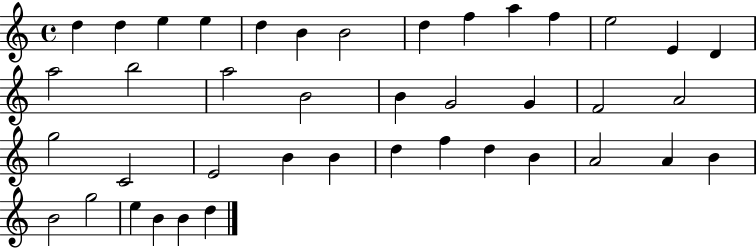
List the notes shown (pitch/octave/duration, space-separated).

D5/q D5/q E5/q E5/q D5/q B4/q B4/h D5/q F5/q A5/q F5/q E5/h E4/q D4/q A5/h B5/h A5/h B4/h B4/q G4/h G4/q F4/h A4/h G5/h C4/h E4/h B4/q B4/q D5/q F5/q D5/q B4/q A4/h A4/q B4/q B4/h G5/h E5/q B4/q B4/q D5/q